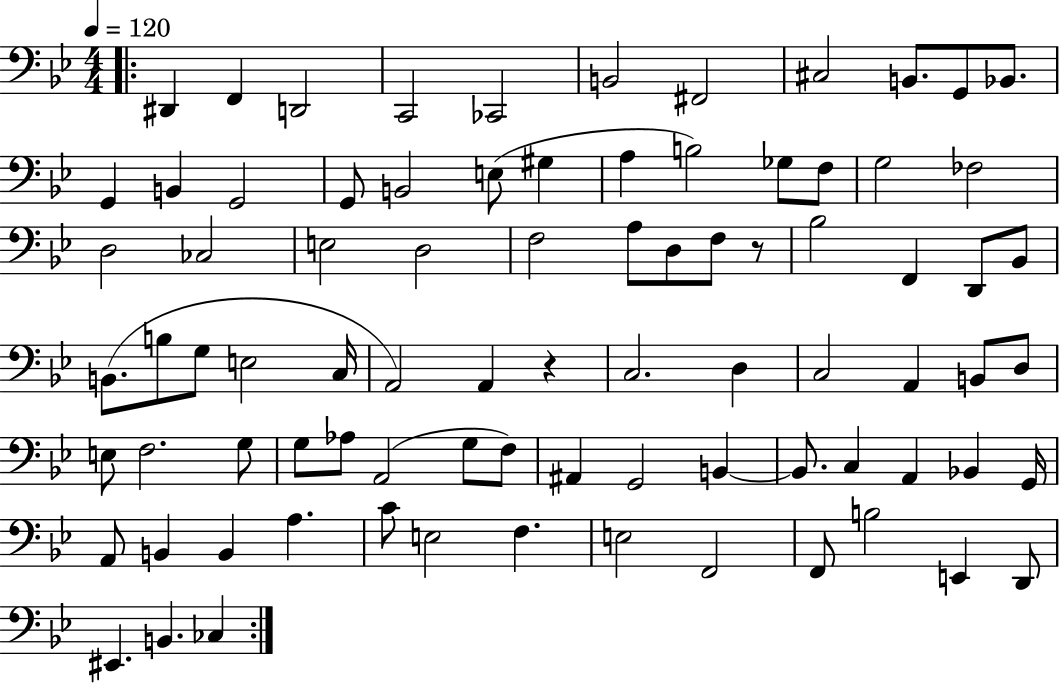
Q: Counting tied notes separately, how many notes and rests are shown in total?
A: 83